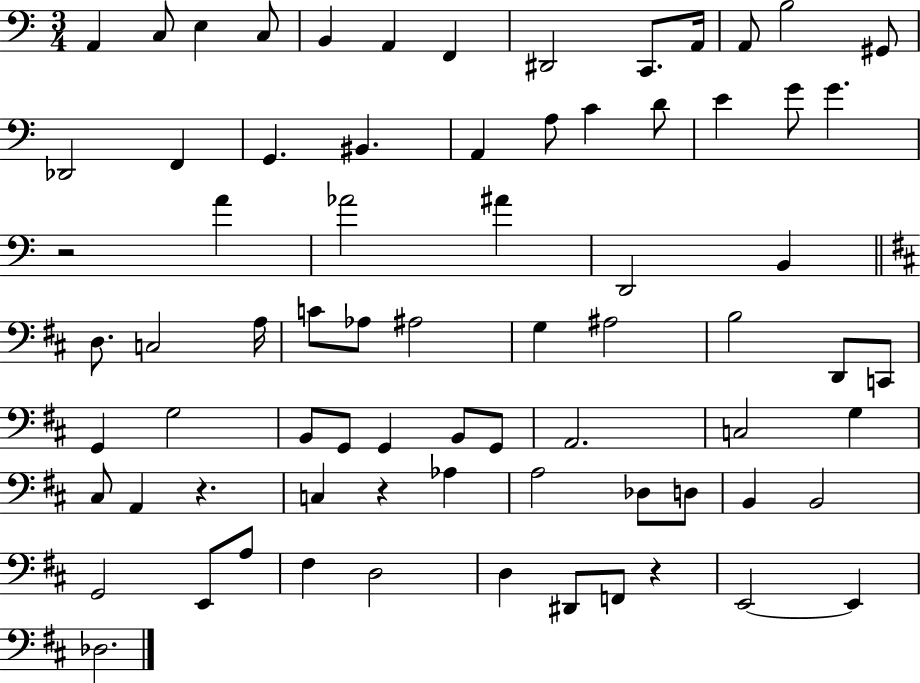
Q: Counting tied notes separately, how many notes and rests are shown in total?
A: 74